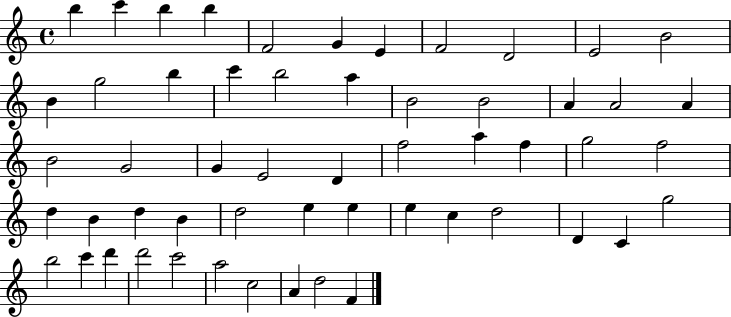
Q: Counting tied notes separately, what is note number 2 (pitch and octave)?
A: C6